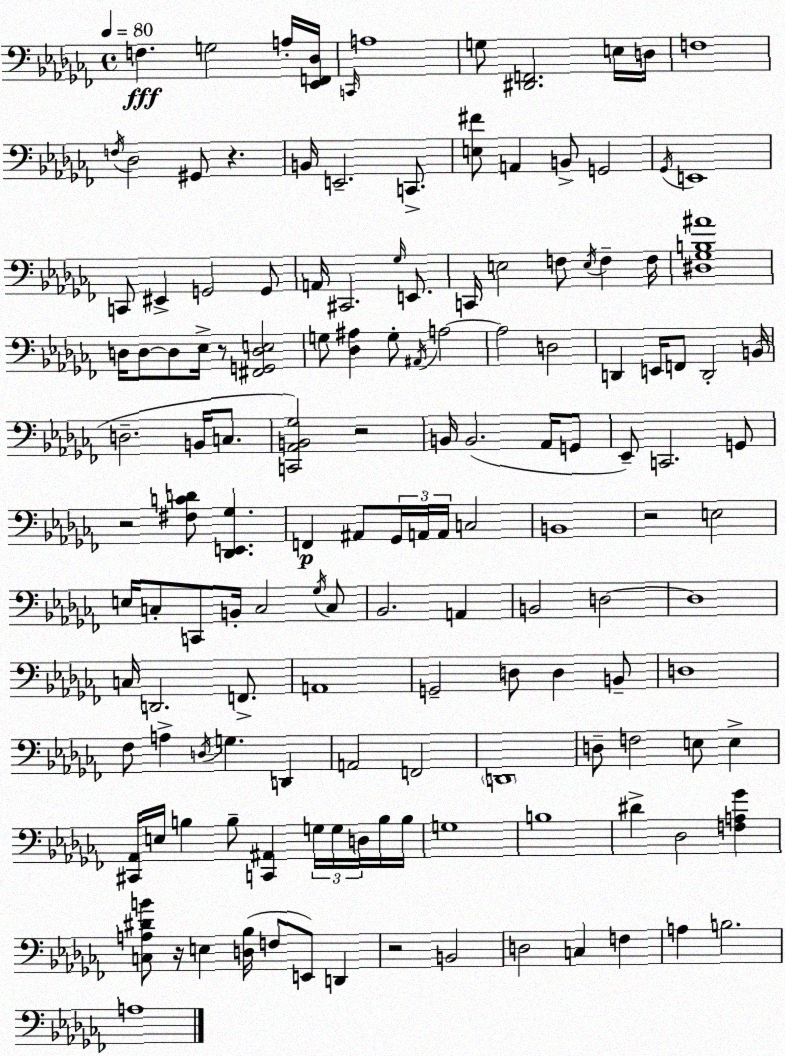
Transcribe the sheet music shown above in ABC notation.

X:1
T:
M:C
L:1/8
Q:1/4=80
K:Abm clef=bass
!fff!=F,3 =G,4 .=A,/2 [E,,=F,,D,]/2 | {=C,,/2} =A,8 | =G, [^D,,=F,,]6 =E,/2 =D,/2 | =F,8 |
{/=F,/2} D,4 ^G,, z3 | =B,,/2 !tenuto!=E,,6 !accent!=C,,3/2 | [=E,^F] =A,,2 !accent!=B,, =G,,4 | {/G,,/2} =E,,8 |
=C,, !accent!^E,,2 =G,,4 =G,, | =A,,/2 ^C,,6 {G,/2} =E,,3/2 | =C,,/2 =E,4 =F, {/=E,/2} !tenuto!=F,2 =F,/2 | [^D,G,=B,^A]8 |
=D,/2 =D,- =D, !accent!E,/2 z [^F,,=G,,=D,=E,]4 | =G, [D,^A,]2 .=G, {/^A,,/2} =A,4- | =A,4 =D,4 | =D,,2 =E,,/2 =F,, .=D,,4 (=B,,/2 |
!tenuto!=D,6 =B,,/2 =C,3/2 | [=C,,A,,=B,,G,]4) z4 | =B,,/2 (=B,,6 A,,/2 =G,, | !tenuto!E,,) =C,,6 =G,, |
z4 [^F,=C=D] [_D,,=E,,G,]3 | !p!=F,,2 ^A,, (3G,,/2 =A,,/2 =A,,/2 =C,4 | =B,,8 | z4 =E,4 |
=E,/2 .=C, =C,, .=B,,/2 =C,4 {/G,/2} =C, | B,,6 =A,,2 | =B,,4 =D,4- | =D,8 |
=C,/2 =D,,6 !accent!=F,,3/2 | =A,,8 | !tenuto!=G,,4 =D, =D,2 !tenuto!=B,, | =D,8 |
F, !accent!=A,2 {/=D,/2} =G,3 =D,,2 | =A,,4 =F,,4 | =D,,8 | !tenuto!=D, =F,4 =E, !accent!=E,2 |
[^C,,A,,]/2 =E,/2 =B,2 !tenuto!=B, [=C,,^A,,]2 (3=G,/2 =G,/2 =D,/2 =B,/2 =B,/2 | =G,8 | =B,8 | !accent!^D2 _D,4 [=F,=A,G]2 |
[=C,=A,^D=B] z/2 =E,2 ([=D,_B,]/2 =F, =E,,) =D,,2 | z4 =B,,4 | =D,4 =C,2 =F,2 | =A,2 =B,6 |
=A,8 |]